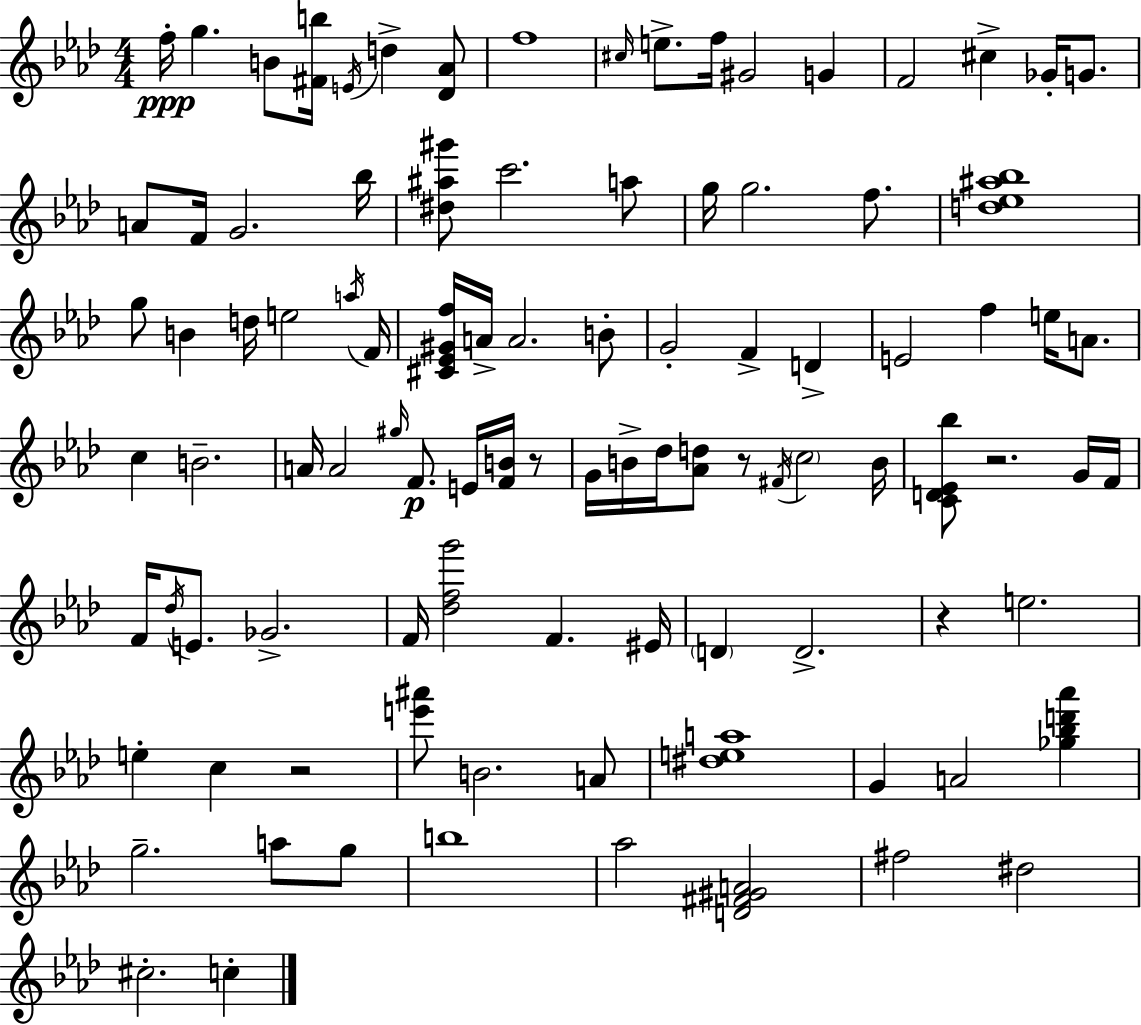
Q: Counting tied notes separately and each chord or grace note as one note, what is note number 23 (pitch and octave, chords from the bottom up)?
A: C6